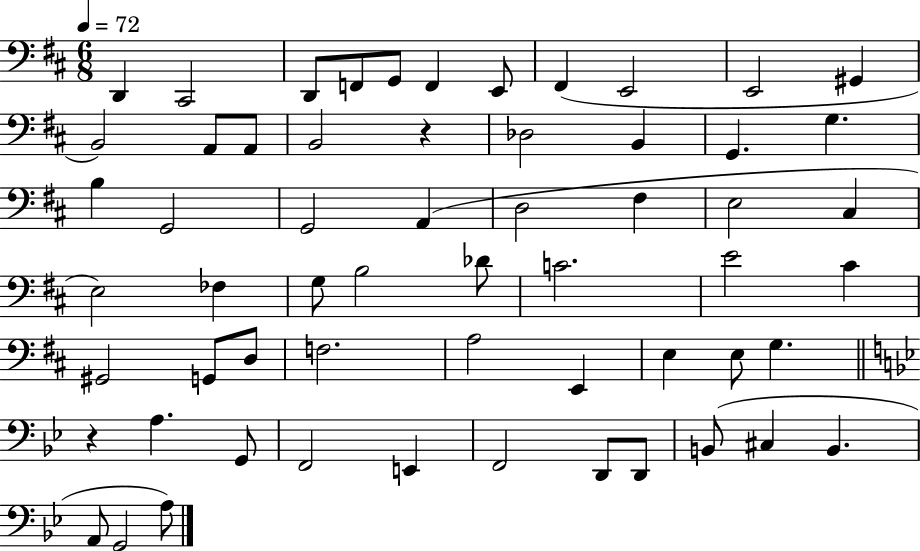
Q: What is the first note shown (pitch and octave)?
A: D2